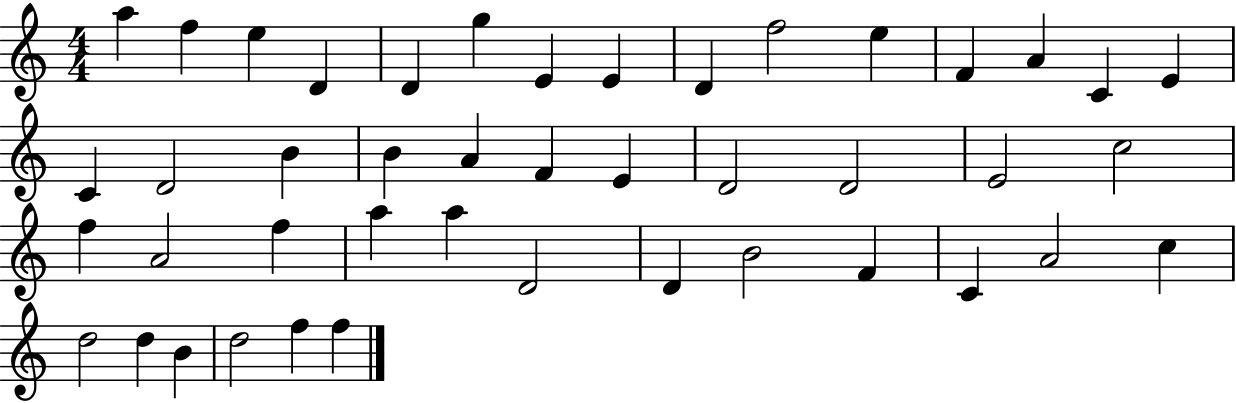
{
  \clef treble
  \numericTimeSignature
  \time 4/4
  \key c \major
  a''4 f''4 e''4 d'4 | d'4 g''4 e'4 e'4 | d'4 f''2 e''4 | f'4 a'4 c'4 e'4 | \break c'4 d'2 b'4 | b'4 a'4 f'4 e'4 | d'2 d'2 | e'2 c''2 | \break f''4 a'2 f''4 | a''4 a''4 d'2 | d'4 b'2 f'4 | c'4 a'2 c''4 | \break d''2 d''4 b'4 | d''2 f''4 f''4 | \bar "|."
}